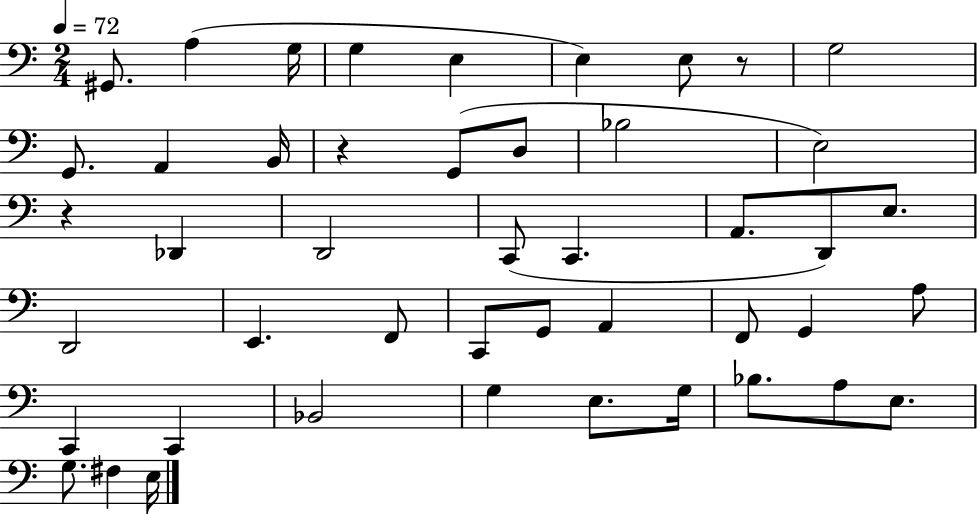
G#2/e. A3/q G3/s G3/q E3/q E3/q E3/e R/e G3/h G2/e. A2/q B2/s R/q G2/e D3/e Bb3/h E3/h R/q Db2/q D2/h C2/e C2/q. A2/e. D2/e E3/e. D2/h E2/q. F2/e C2/e G2/e A2/q F2/e G2/q A3/e C2/q C2/q Bb2/h G3/q E3/e. G3/s Bb3/e. A3/e E3/e. G3/e. F#3/q E3/s